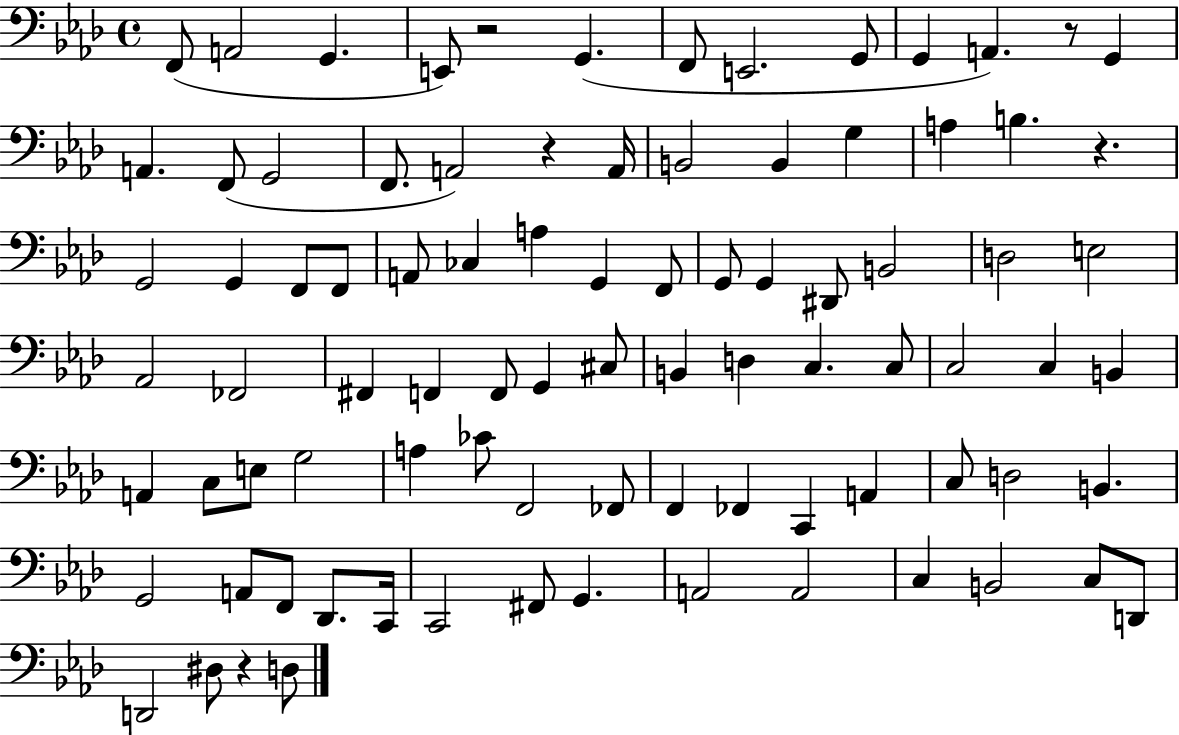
{
  \clef bass
  \time 4/4
  \defaultTimeSignature
  \key aes \major
  f,8( a,2 g,4. | e,8) r2 g,4.( | f,8 e,2. g,8 | g,4 a,4.) r8 g,4 | \break a,4. f,8( g,2 | f,8. a,2) r4 a,16 | b,2 b,4 g4 | a4 b4. r4. | \break g,2 g,4 f,8 f,8 | a,8 ces4 a4 g,4 f,8 | g,8 g,4 dis,8 b,2 | d2 e2 | \break aes,2 fes,2 | fis,4 f,4 f,8 g,4 cis8 | b,4 d4 c4. c8 | c2 c4 b,4 | \break a,4 c8 e8 g2 | a4 ces'8 f,2 fes,8 | f,4 fes,4 c,4 a,4 | c8 d2 b,4. | \break g,2 a,8 f,8 des,8. c,16 | c,2 fis,8 g,4. | a,2 a,2 | c4 b,2 c8 d,8 | \break d,2 dis8 r4 d8 | \bar "|."
}